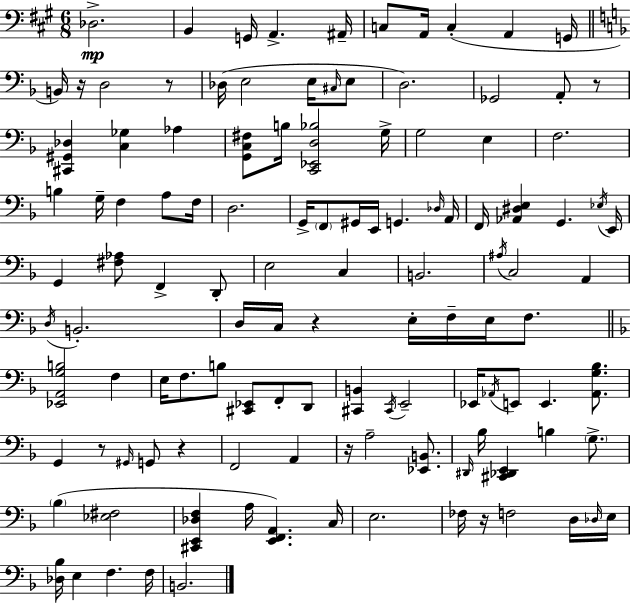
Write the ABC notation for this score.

X:1
T:
M:6/8
L:1/8
K:A clef=bass
!mp!!accent!_D,6 | B,,2 =G,,/2 !accent!A,,3 !tenuto!^A,,/2 | =C, A,,/2 (.=C,2 A,,2 =G,,/2 ||
K:F clef=bass
=B,,/2) z/2 D,4 z | (_D,/2 E,4 E,/2 {^C,/2} E, | D,6) | _G,,4 .A,, z |
[^C,,^G,,_D,]2 [=C,_G,]2 _A,2 | [G,,C,^F,] =B,/2 [C,,_E,,D,_B,]4 !accent!G,/2 | G,4 E,2 | F,6 |
=B,2 !tenuto!G,/2 F,2 A, F,/2 | D,6 | !accent!G,,/2 F,, ^G,,/2 E,,/2 =G,,3 {_D,/2} A,,/2 | F,,/2 [_A,,^D,E,]2 G,,3 {/_E,/2} =E,,/2 |
G,,2 [^F,_A,] !accent!=F,,2 .D,, | E,4 C,2 | =B,,6 | {/^A,/2} C,4 =A,,2 |
{/D,/2} .=B,,6 | D,/2 C,/2 z2 .E,/2 !tenuto!F,/2 E,/2 F,3/2 ||
K:Dm clef=bass
[_E,,A,,G,=B,]4 F,2 | E,/2 F,3/2 =B, [^C,,_E,,] .F,, D,, | [^C,,=B,,]2 {/^C,,/2} !tenuto!E,,4 | _E,,/2 {/_A,,/2} =E,, =E,,3 [_A,,G,B,]3/2 |
G,,2 z {^G,,/2} =G,, z2 | F,,4 A,,2 | z/2 !tenuto!A,4 [_E,,=B,,]3/2 | {^D,,/2} B,/2 [^C,,_D,,E,,]2 =B,2 !accent!G,3/2 |
(B,2 [_E,^F,]4 | [^C,,E,,_D,F,]2 A,/2 [E,,F,,A,,]3) =C,/2 | E,6 | _F,/2 z/2 =F,4 D,/2 {_D,/2} E,/2 |
[_D,B,]/2 E,2 F,3 F,/2 | =B,,6 |]